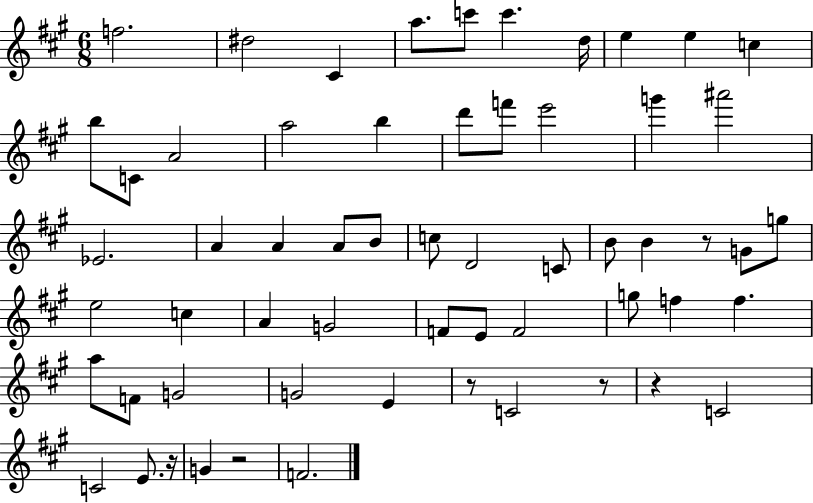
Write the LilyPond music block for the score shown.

{
  \clef treble
  \numericTimeSignature
  \time 6/8
  \key a \major
  f''2. | dis''2 cis'4 | a''8. c'''8 c'''4. d''16 | e''4 e''4 c''4 | \break b''8 c'8 a'2 | a''2 b''4 | d'''8 f'''8 e'''2 | g'''4 ais'''2 | \break ees'2. | a'4 a'4 a'8 b'8 | c''8 d'2 c'8 | b'8 b'4 r8 g'8 g''8 | \break e''2 c''4 | a'4 g'2 | f'8 e'8 f'2 | g''8 f''4 f''4. | \break a''8 f'8 g'2 | g'2 e'4 | r8 c'2 r8 | r4 c'2 | \break c'2 e'8. r16 | g'4 r2 | f'2. | \bar "|."
}